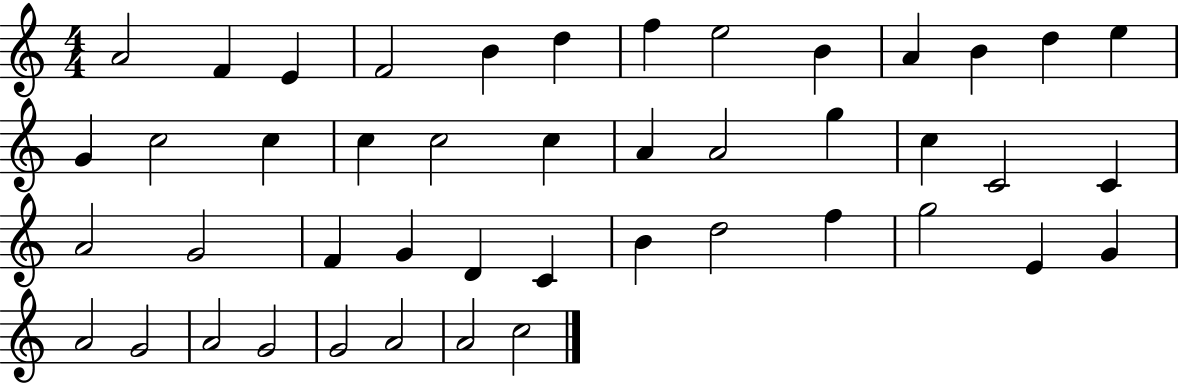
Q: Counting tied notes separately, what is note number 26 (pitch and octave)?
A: A4